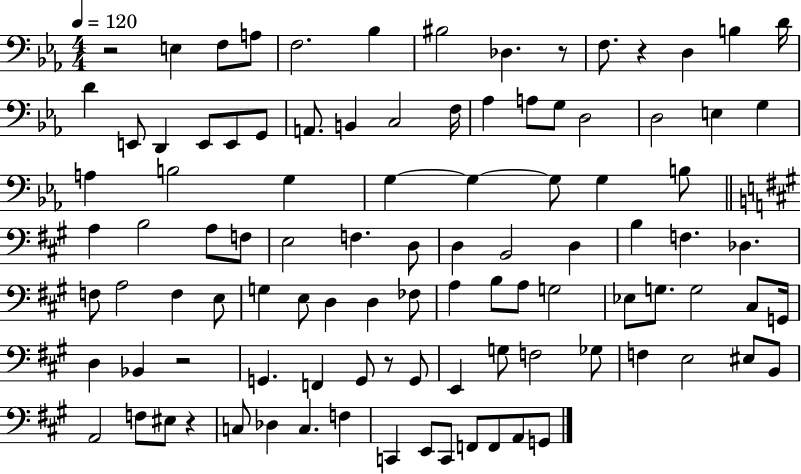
{
  \clef bass
  \numericTimeSignature
  \time 4/4
  \key ees \major
  \tempo 4 = 120
  r2 e4 f8 a8 | f2. bes4 | bis2 des4. r8 | f8. r4 d4 b4 d'16 | \break d'4 e,8 d,4 e,8 e,8 g,8 | a,8. b,4 c2 f16 | aes4 a8 g8 d2 | d2 e4 g4 | \break a4 b2 g4 | g4~ g4~ g8 g4 b8 | \bar "||" \break \key a \major a4 b2 a8 f8 | e2 f4. d8 | d4 b,2 d4 | b4 f4. des4. | \break f8 a2 f4 e8 | g4 e8 d4 d4 fes8 | a4 b8 a8 g2 | ees8 g8. g2 cis8 g,16 | \break d4 bes,4 r2 | g,4. f,4 g,8 r8 g,8 | e,4 g8 f2 ges8 | f4 e2 eis8 b,8 | \break a,2 f8 eis8 r4 | c8 des4 c4. f4 | c,4 e,8 c,8 f,8 f,8 a,8 g,8 | \bar "|."
}